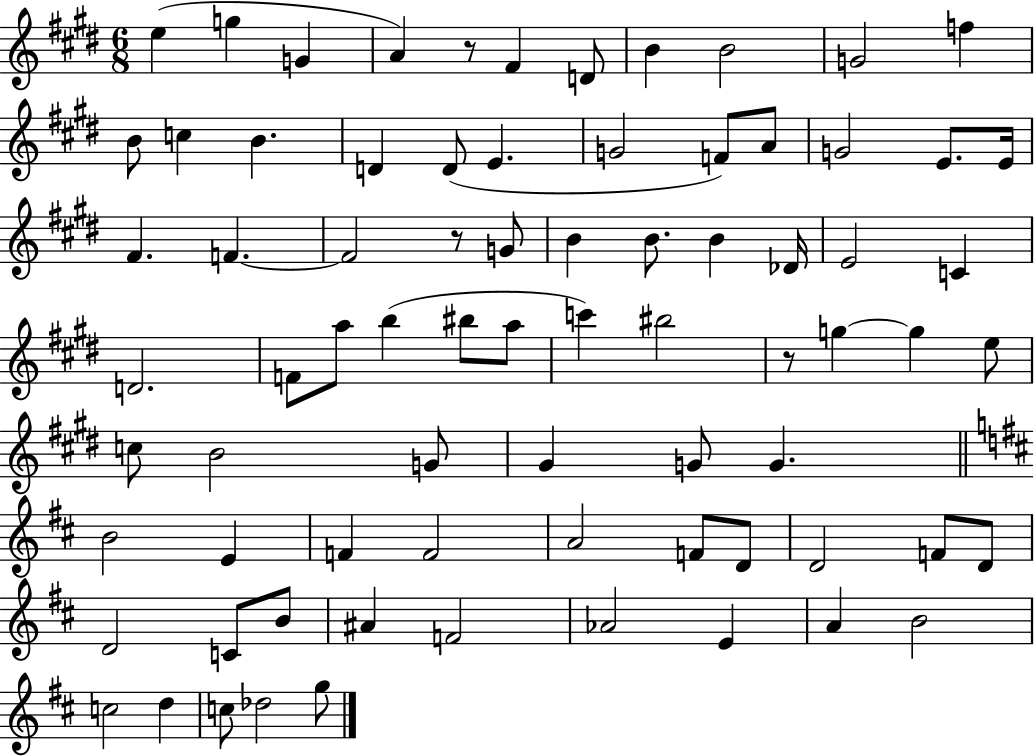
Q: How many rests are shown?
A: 3